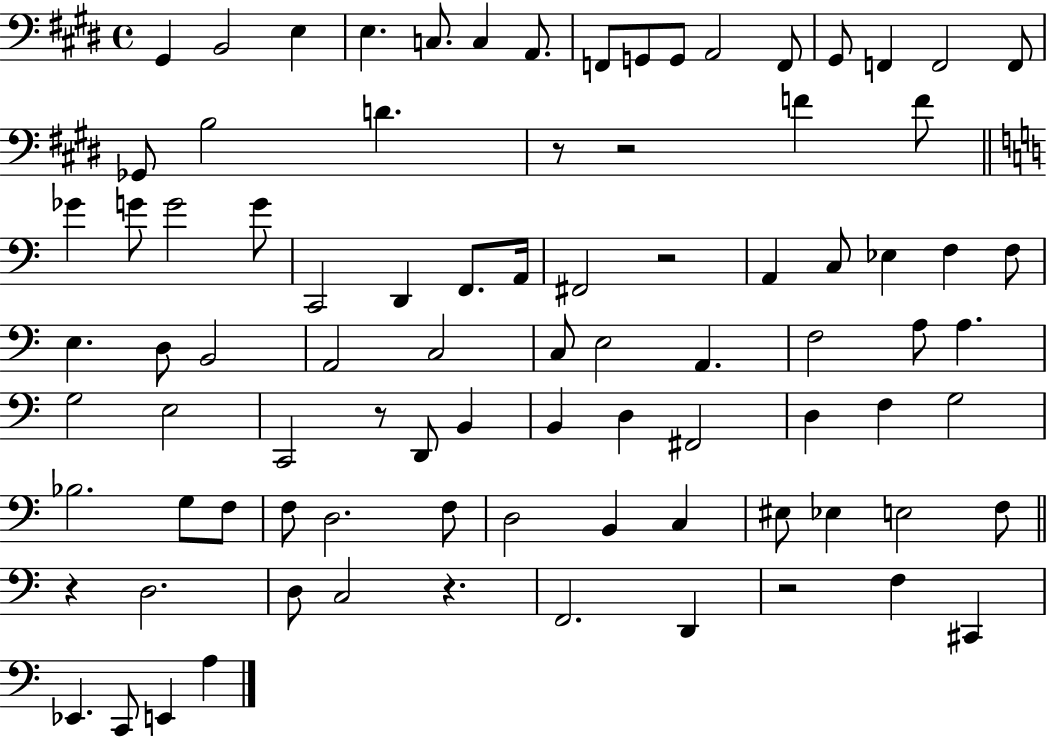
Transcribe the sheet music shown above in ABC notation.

X:1
T:
M:C
L:1/8
K:E clef=bass
G,,2 B,,4 E,2 | E,3 =C,3/2 =C,2 A,,3/2 | =F,, =G,, =G,, A,,4 =F,, | G,, =F,,2 =F,,4 =F,, |
_G,, B,4 =D3 | z z4 =F2 =F ||
K:C clef=bass
_G2 =G =G4 =G | C,,4 D,,2 F,,3/2 A,,/2 | ^F,,4 z4 | A,,2 C, _E,2 F,2 F, |
E,3 D, B,,4 | A,,4 C,4 | C, E,4 A,,3 | F,4 A, A,3 |
G,4 E,4 | C,,4 z D,, B,,2 | B,,2 D,2 ^F,,4 | D,2 F,2 G,4 |
_B,6 G, F, | F, D,6 F, | D,4 B,,2 C,2 | ^E, _E,2 =E,4 F, ||
K:Am clef=bass
z2 D,6 | D, C,4 z3 | F,,6 D,,2 | z4 F,2 ^C,,2 |
_E,,3 C,, =E,,2 A,2 |]